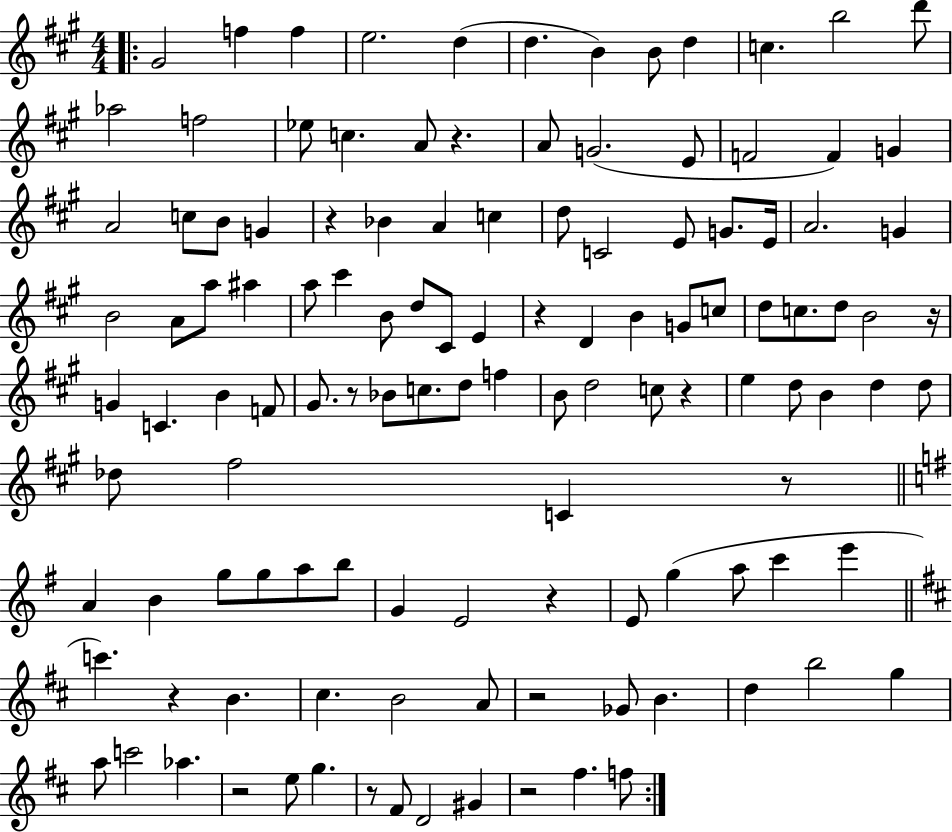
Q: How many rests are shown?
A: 13